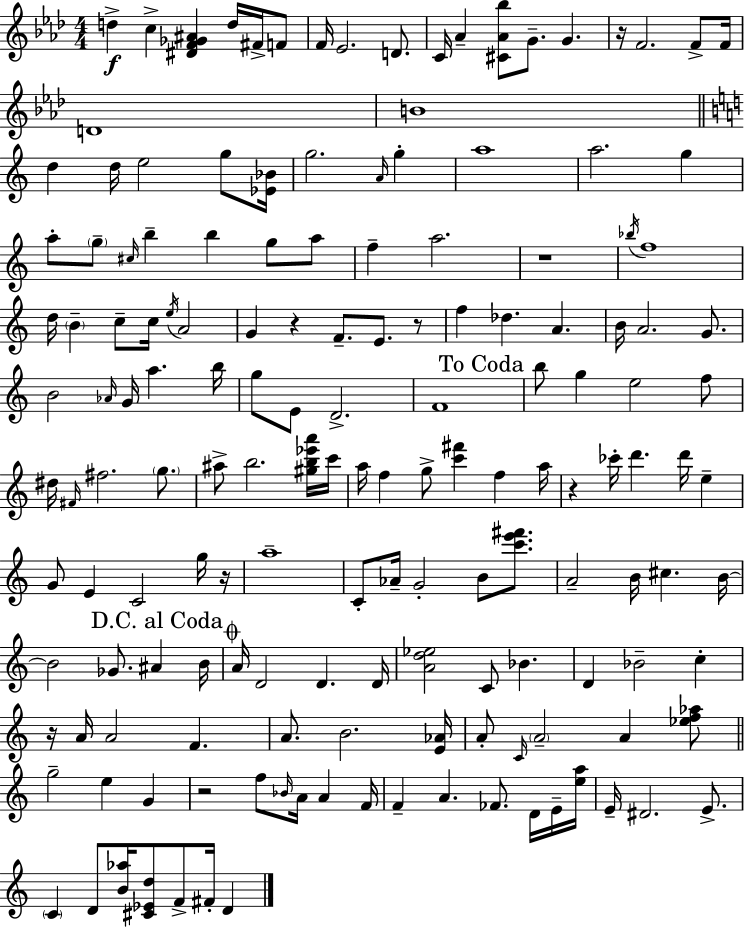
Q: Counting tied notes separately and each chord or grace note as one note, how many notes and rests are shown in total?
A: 158